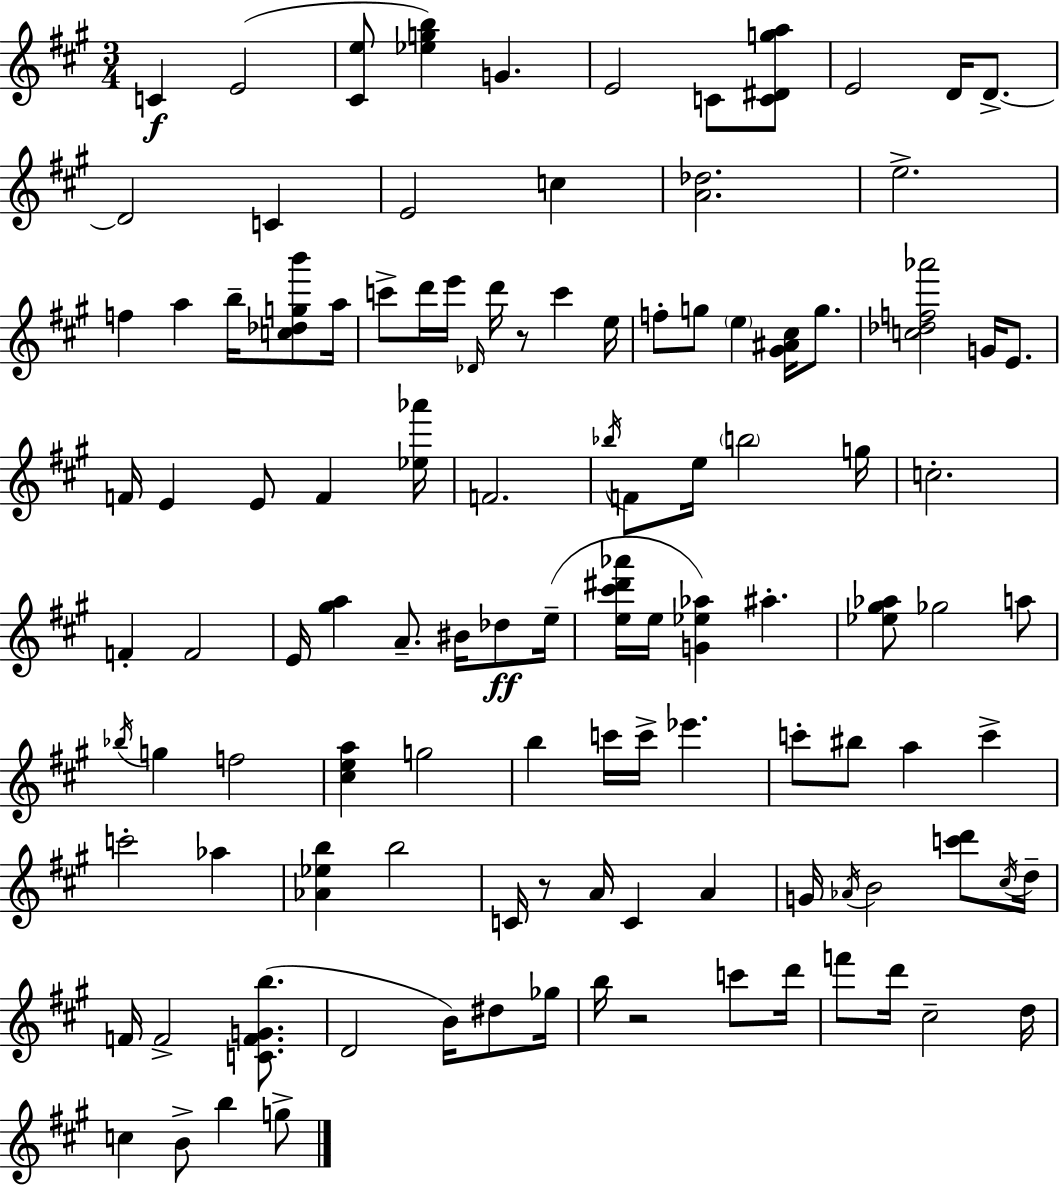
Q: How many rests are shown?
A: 3